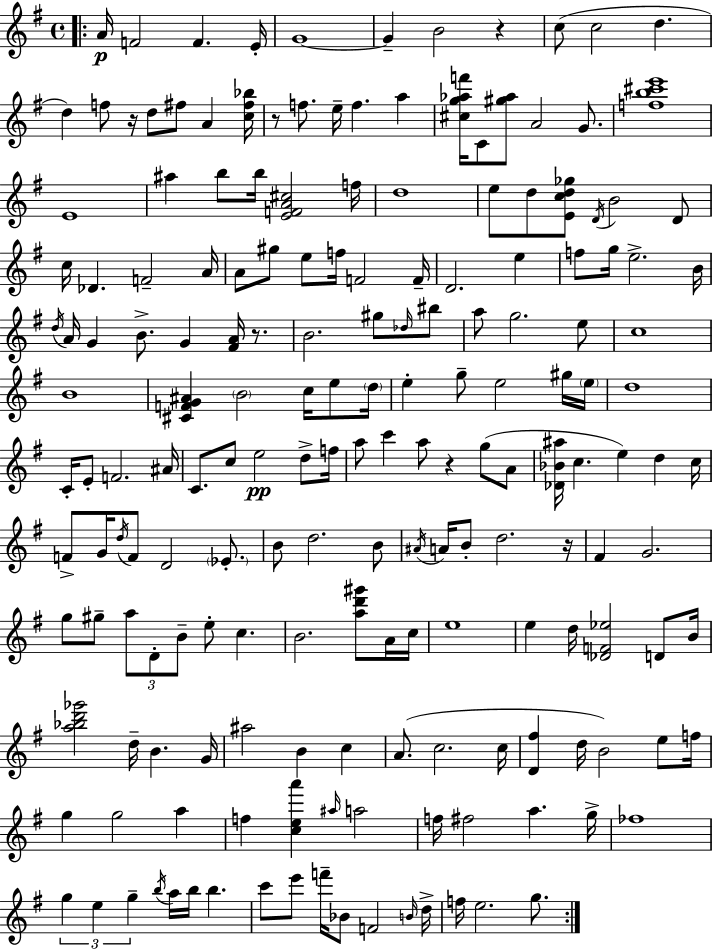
{
  \clef treble
  \time 4/4
  \defaultTimeSignature
  \key g \major
  \repeat volta 2 { \bar ".|:" a'16\p f'2 f'4. e'16-. | g'1~ | g'4-- b'2 r4 | c''8( c''2 d''4. | \break d''4) f''8 r16 d''8 fis''8 a'4 <c'' fis'' bes''>16 | r8 f''8. e''16-- f''4. a''4 | <cis'' g'' aes'' f'''>16 c'8 <gis'' aes''>8 a'2 g'8. | <f'' b'' cis''' e'''>1 | \break e'1 | ais''4 b''8 b''16 <e' f' a' cis''>2 f''16 | d''1 | e''8 d''8 <e' c'' d'' ges''>8 \acciaccatura { d'16 } b'2 d'8 | \break c''16 des'4. f'2-- a'16 | a'8 gis''8 e''8 f''16 f'2 f'16-- | d'2. e''4 | f''8 g''16 e''2.-> b'16 | \break \acciaccatura { d''16 } a'16 g'4 b'8.-> g'4 <fis' a'>16 r8. | b'2. gis''8 \grace { des''16 } bis''8 | a''8 g''2. e''8 | c''1 | \break b'1 | <cis' f' g' ais'>4 \parenthesize b'2 c''16 e''8 \parenthesize d''16 | e''4-. g''8-- e''2 gis''16 \parenthesize e''16 | d''1 | \break c'16-. e'8-. f'2. ais'16 | c'8. c''8 e''2\pp d''8-> f''16 | a''8 c'''4 a''8 r4 g''8( a'8 | <des' bes' ais''>16 c''4. e''4) d''4 c''16 | \break f'8-> g'16 \acciaccatura { d''16 } f'8 d'2 \parenthesize ees'8.-. | b'8 d''2. b'8 | \acciaccatura { ais'16 } a'16 b'8-. d''2. r16 | fis'4 g'2. | \break g''8 gis''8-- \tuplet 3/2 { a''8 d'8-. b'8-- } e''8-. c''4. | b'2. <a'' d''' gis'''>8 a'16 c''16 | e''1 | e''4 d''16 <des' f' ees''>2 d'8 b'16 | \break <a'' bes'' d''' ges'''>2 d''16-- b'4. g'16 | ais''2 b'4 c''4 | a'8.( c''2. c''16 | <d' fis''>4 d''16 b'2) e''8 f''16 | \break g''4 g''2 a''4 | f''4 <c'' e'' a'''>4 \grace { ais''16 } a''2 | f''16 fis''2 a''4. g''16-> | fes''1 | \break \tuplet 3/2 { g''4 e''4 g''4-- } \acciaccatura { b''16 } a''16 b''16 b''4. | c'''8 e'''8 f'''16-- bes'8 f'2 \grace { b'16 } d''16-> | f''16 e''2. g''8. | }
}